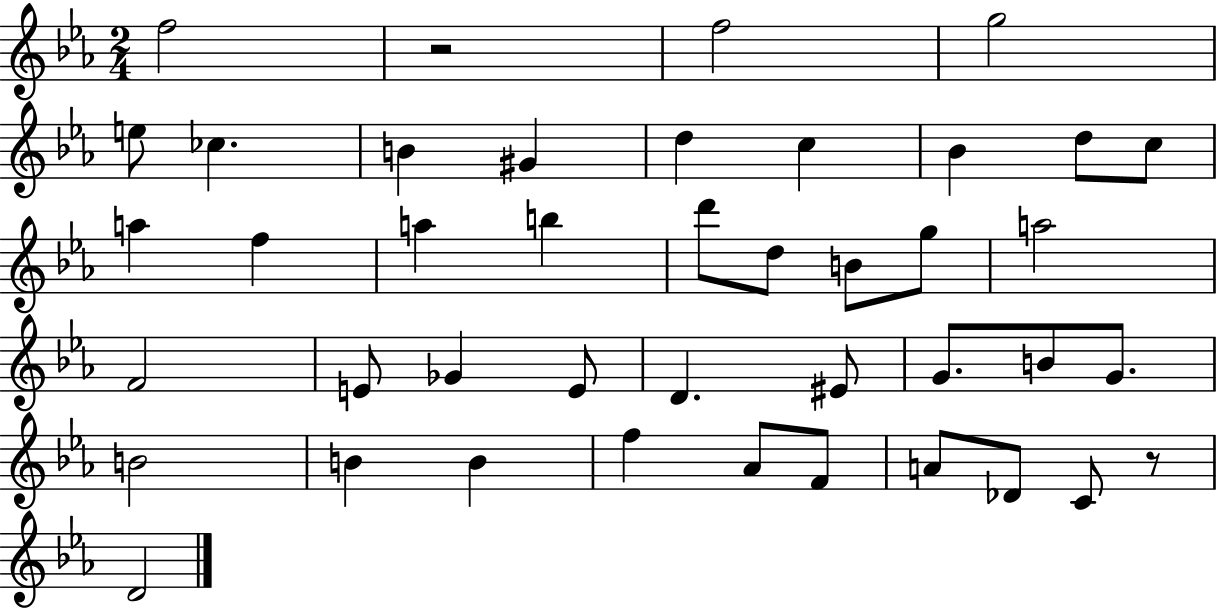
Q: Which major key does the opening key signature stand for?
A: Eb major